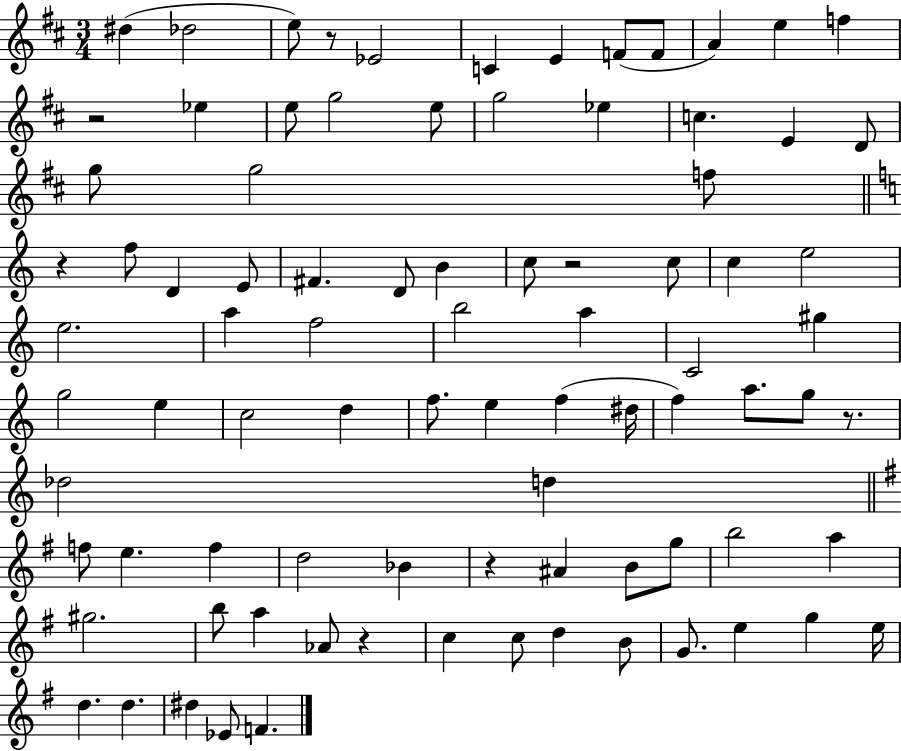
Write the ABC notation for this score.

X:1
T:
M:3/4
L:1/8
K:D
(^d2 _d4 | e) z _E4 | =C2 E2 (=F =F | A2) e2 =f2 |
z4 _e2 | e g4 e | g4 _e2 | =c3 E2 D |
g g4 =f ||
K:Am
z2 f D2 E | ^F3 D B2 | c z4 c | c2 e4 |
e6 | a2 f4 | b4 a2 | C4 ^g2 |
g4 e2 | c4 d2 | f3/2 e2 (f2 ^d/2 | f2) a3/2 g z3/2 |
_d4 =d2 ||
K:Em
=f e3 =f2 | d4 _B2 | z2 ^A2 B g | b4 a2 |
^g6 | b a2 _A z2 | c2 c d2 B | G3/2 e2 g2 e/2 |
d3 d3 | ^d2 _E =F3 |]